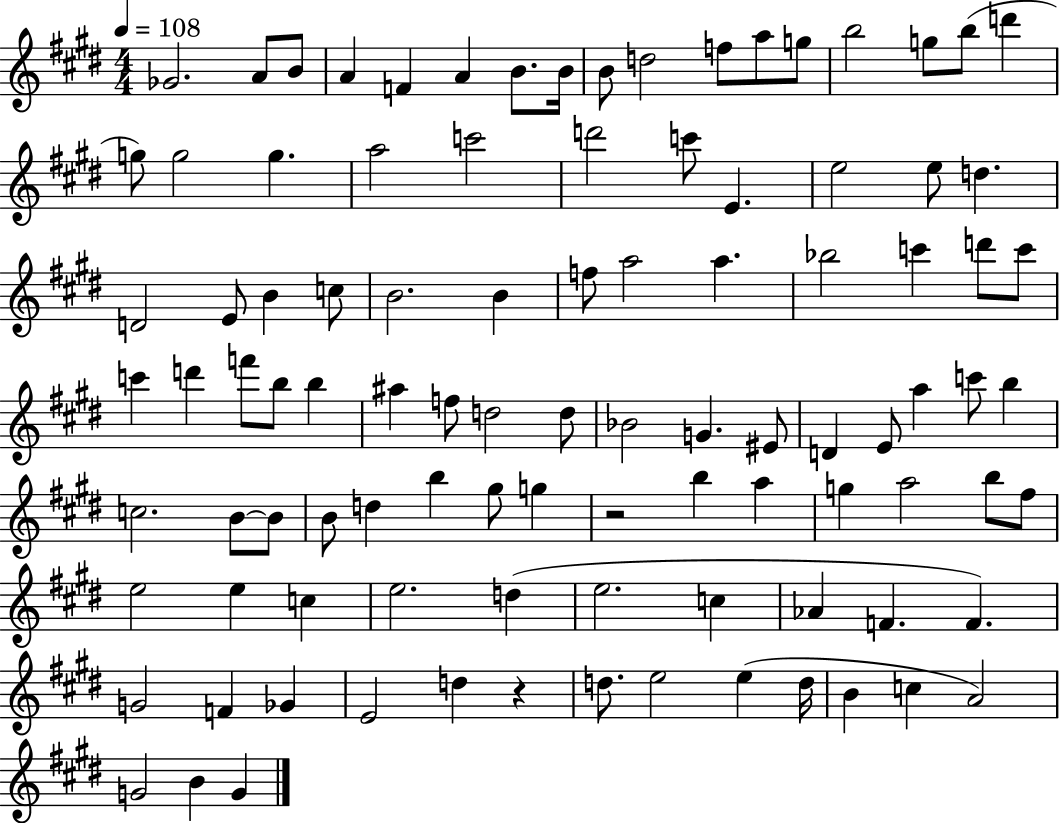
Gb4/h. A4/e B4/e A4/q F4/q A4/q B4/e. B4/s B4/e D5/h F5/e A5/e G5/e B5/h G5/e B5/e D6/q G5/e G5/h G5/q. A5/h C6/h D6/h C6/e E4/q. E5/h E5/e D5/q. D4/h E4/e B4/q C5/e B4/h. B4/q F5/e A5/h A5/q. Bb5/h C6/q D6/e C6/e C6/q D6/q F6/e B5/e B5/q A#5/q F5/e D5/h D5/e Bb4/h G4/q. E#4/e D4/q E4/e A5/q C6/e B5/q C5/h. B4/e B4/e B4/e D5/q B5/q G#5/e G5/q R/h B5/q A5/q G5/q A5/h B5/e F#5/e E5/h E5/q C5/q E5/h. D5/q E5/h. C5/q Ab4/q F4/q. F4/q. G4/h F4/q Gb4/q E4/h D5/q R/q D5/e. E5/h E5/q D5/s B4/q C5/q A4/h G4/h B4/q G4/q